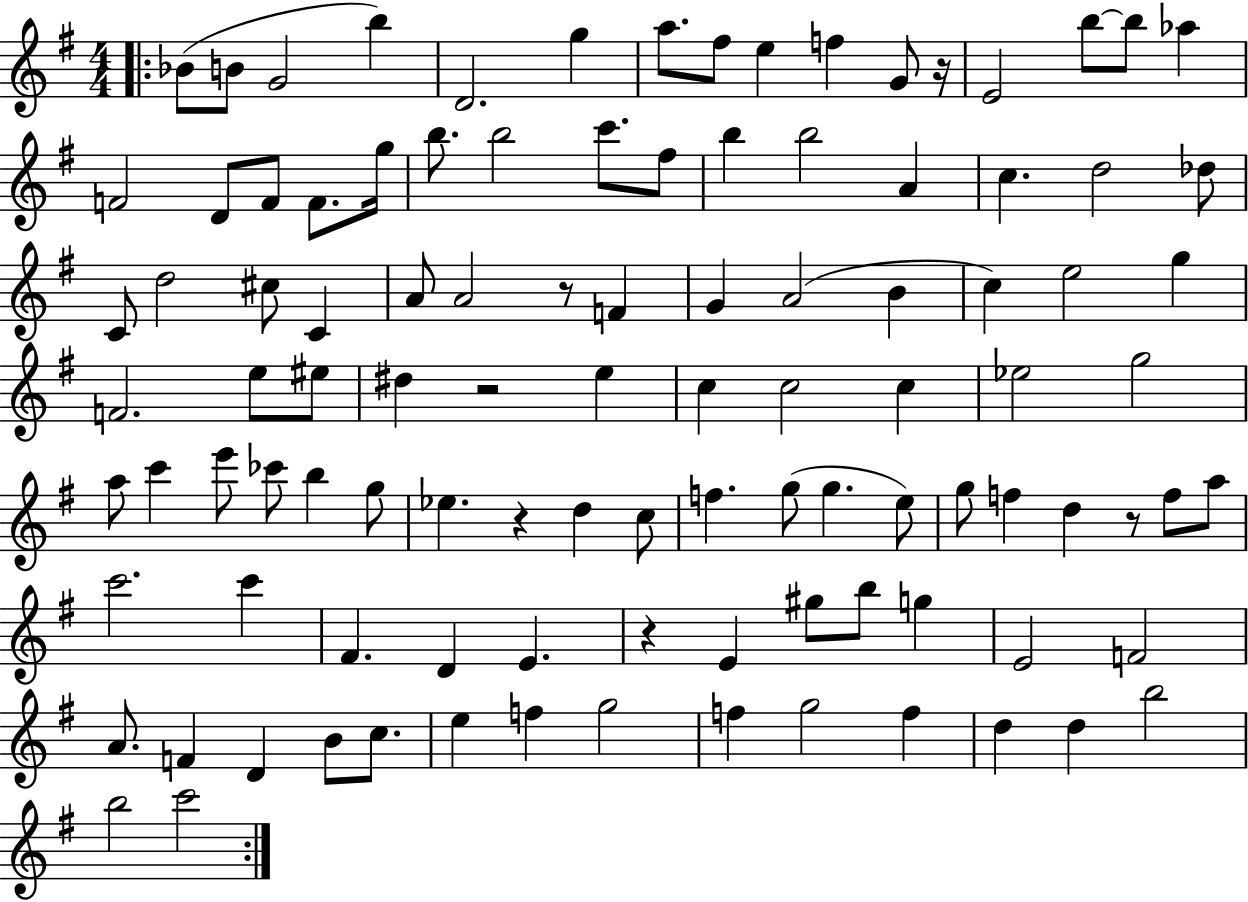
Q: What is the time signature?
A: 4/4